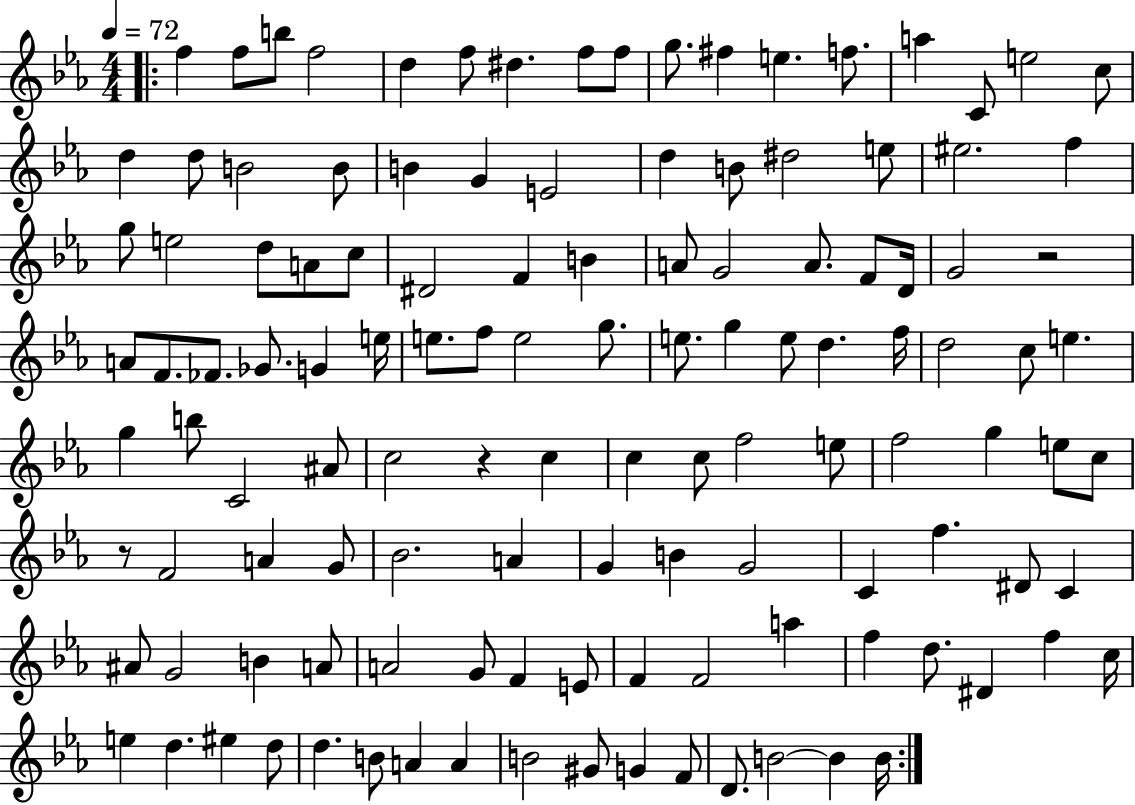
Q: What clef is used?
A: treble